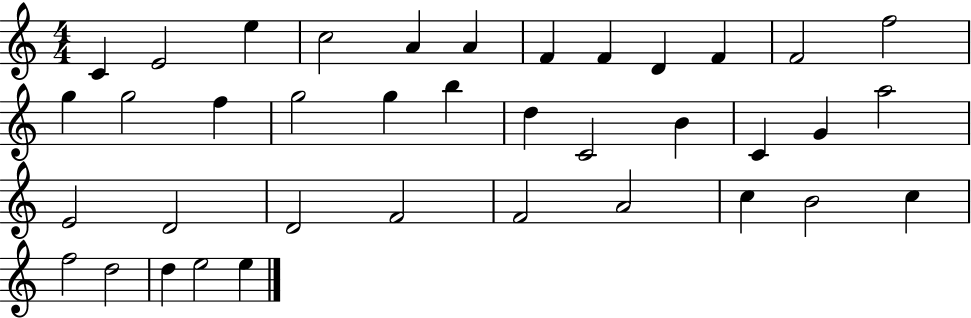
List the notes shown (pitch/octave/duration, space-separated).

C4/q E4/h E5/q C5/h A4/q A4/q F4/q F4/q D4/q F4/q F4/h F5/h G5/q G5/h F5/q G5/h G5/q B5/q D5/q C4/h B4/q C4/q G4/q A5/h E4/h D4/h D4/h F4/h F4/h A4/h C5/q B4/h C5/q F5/h D5/h D5/q E5/h E5/q